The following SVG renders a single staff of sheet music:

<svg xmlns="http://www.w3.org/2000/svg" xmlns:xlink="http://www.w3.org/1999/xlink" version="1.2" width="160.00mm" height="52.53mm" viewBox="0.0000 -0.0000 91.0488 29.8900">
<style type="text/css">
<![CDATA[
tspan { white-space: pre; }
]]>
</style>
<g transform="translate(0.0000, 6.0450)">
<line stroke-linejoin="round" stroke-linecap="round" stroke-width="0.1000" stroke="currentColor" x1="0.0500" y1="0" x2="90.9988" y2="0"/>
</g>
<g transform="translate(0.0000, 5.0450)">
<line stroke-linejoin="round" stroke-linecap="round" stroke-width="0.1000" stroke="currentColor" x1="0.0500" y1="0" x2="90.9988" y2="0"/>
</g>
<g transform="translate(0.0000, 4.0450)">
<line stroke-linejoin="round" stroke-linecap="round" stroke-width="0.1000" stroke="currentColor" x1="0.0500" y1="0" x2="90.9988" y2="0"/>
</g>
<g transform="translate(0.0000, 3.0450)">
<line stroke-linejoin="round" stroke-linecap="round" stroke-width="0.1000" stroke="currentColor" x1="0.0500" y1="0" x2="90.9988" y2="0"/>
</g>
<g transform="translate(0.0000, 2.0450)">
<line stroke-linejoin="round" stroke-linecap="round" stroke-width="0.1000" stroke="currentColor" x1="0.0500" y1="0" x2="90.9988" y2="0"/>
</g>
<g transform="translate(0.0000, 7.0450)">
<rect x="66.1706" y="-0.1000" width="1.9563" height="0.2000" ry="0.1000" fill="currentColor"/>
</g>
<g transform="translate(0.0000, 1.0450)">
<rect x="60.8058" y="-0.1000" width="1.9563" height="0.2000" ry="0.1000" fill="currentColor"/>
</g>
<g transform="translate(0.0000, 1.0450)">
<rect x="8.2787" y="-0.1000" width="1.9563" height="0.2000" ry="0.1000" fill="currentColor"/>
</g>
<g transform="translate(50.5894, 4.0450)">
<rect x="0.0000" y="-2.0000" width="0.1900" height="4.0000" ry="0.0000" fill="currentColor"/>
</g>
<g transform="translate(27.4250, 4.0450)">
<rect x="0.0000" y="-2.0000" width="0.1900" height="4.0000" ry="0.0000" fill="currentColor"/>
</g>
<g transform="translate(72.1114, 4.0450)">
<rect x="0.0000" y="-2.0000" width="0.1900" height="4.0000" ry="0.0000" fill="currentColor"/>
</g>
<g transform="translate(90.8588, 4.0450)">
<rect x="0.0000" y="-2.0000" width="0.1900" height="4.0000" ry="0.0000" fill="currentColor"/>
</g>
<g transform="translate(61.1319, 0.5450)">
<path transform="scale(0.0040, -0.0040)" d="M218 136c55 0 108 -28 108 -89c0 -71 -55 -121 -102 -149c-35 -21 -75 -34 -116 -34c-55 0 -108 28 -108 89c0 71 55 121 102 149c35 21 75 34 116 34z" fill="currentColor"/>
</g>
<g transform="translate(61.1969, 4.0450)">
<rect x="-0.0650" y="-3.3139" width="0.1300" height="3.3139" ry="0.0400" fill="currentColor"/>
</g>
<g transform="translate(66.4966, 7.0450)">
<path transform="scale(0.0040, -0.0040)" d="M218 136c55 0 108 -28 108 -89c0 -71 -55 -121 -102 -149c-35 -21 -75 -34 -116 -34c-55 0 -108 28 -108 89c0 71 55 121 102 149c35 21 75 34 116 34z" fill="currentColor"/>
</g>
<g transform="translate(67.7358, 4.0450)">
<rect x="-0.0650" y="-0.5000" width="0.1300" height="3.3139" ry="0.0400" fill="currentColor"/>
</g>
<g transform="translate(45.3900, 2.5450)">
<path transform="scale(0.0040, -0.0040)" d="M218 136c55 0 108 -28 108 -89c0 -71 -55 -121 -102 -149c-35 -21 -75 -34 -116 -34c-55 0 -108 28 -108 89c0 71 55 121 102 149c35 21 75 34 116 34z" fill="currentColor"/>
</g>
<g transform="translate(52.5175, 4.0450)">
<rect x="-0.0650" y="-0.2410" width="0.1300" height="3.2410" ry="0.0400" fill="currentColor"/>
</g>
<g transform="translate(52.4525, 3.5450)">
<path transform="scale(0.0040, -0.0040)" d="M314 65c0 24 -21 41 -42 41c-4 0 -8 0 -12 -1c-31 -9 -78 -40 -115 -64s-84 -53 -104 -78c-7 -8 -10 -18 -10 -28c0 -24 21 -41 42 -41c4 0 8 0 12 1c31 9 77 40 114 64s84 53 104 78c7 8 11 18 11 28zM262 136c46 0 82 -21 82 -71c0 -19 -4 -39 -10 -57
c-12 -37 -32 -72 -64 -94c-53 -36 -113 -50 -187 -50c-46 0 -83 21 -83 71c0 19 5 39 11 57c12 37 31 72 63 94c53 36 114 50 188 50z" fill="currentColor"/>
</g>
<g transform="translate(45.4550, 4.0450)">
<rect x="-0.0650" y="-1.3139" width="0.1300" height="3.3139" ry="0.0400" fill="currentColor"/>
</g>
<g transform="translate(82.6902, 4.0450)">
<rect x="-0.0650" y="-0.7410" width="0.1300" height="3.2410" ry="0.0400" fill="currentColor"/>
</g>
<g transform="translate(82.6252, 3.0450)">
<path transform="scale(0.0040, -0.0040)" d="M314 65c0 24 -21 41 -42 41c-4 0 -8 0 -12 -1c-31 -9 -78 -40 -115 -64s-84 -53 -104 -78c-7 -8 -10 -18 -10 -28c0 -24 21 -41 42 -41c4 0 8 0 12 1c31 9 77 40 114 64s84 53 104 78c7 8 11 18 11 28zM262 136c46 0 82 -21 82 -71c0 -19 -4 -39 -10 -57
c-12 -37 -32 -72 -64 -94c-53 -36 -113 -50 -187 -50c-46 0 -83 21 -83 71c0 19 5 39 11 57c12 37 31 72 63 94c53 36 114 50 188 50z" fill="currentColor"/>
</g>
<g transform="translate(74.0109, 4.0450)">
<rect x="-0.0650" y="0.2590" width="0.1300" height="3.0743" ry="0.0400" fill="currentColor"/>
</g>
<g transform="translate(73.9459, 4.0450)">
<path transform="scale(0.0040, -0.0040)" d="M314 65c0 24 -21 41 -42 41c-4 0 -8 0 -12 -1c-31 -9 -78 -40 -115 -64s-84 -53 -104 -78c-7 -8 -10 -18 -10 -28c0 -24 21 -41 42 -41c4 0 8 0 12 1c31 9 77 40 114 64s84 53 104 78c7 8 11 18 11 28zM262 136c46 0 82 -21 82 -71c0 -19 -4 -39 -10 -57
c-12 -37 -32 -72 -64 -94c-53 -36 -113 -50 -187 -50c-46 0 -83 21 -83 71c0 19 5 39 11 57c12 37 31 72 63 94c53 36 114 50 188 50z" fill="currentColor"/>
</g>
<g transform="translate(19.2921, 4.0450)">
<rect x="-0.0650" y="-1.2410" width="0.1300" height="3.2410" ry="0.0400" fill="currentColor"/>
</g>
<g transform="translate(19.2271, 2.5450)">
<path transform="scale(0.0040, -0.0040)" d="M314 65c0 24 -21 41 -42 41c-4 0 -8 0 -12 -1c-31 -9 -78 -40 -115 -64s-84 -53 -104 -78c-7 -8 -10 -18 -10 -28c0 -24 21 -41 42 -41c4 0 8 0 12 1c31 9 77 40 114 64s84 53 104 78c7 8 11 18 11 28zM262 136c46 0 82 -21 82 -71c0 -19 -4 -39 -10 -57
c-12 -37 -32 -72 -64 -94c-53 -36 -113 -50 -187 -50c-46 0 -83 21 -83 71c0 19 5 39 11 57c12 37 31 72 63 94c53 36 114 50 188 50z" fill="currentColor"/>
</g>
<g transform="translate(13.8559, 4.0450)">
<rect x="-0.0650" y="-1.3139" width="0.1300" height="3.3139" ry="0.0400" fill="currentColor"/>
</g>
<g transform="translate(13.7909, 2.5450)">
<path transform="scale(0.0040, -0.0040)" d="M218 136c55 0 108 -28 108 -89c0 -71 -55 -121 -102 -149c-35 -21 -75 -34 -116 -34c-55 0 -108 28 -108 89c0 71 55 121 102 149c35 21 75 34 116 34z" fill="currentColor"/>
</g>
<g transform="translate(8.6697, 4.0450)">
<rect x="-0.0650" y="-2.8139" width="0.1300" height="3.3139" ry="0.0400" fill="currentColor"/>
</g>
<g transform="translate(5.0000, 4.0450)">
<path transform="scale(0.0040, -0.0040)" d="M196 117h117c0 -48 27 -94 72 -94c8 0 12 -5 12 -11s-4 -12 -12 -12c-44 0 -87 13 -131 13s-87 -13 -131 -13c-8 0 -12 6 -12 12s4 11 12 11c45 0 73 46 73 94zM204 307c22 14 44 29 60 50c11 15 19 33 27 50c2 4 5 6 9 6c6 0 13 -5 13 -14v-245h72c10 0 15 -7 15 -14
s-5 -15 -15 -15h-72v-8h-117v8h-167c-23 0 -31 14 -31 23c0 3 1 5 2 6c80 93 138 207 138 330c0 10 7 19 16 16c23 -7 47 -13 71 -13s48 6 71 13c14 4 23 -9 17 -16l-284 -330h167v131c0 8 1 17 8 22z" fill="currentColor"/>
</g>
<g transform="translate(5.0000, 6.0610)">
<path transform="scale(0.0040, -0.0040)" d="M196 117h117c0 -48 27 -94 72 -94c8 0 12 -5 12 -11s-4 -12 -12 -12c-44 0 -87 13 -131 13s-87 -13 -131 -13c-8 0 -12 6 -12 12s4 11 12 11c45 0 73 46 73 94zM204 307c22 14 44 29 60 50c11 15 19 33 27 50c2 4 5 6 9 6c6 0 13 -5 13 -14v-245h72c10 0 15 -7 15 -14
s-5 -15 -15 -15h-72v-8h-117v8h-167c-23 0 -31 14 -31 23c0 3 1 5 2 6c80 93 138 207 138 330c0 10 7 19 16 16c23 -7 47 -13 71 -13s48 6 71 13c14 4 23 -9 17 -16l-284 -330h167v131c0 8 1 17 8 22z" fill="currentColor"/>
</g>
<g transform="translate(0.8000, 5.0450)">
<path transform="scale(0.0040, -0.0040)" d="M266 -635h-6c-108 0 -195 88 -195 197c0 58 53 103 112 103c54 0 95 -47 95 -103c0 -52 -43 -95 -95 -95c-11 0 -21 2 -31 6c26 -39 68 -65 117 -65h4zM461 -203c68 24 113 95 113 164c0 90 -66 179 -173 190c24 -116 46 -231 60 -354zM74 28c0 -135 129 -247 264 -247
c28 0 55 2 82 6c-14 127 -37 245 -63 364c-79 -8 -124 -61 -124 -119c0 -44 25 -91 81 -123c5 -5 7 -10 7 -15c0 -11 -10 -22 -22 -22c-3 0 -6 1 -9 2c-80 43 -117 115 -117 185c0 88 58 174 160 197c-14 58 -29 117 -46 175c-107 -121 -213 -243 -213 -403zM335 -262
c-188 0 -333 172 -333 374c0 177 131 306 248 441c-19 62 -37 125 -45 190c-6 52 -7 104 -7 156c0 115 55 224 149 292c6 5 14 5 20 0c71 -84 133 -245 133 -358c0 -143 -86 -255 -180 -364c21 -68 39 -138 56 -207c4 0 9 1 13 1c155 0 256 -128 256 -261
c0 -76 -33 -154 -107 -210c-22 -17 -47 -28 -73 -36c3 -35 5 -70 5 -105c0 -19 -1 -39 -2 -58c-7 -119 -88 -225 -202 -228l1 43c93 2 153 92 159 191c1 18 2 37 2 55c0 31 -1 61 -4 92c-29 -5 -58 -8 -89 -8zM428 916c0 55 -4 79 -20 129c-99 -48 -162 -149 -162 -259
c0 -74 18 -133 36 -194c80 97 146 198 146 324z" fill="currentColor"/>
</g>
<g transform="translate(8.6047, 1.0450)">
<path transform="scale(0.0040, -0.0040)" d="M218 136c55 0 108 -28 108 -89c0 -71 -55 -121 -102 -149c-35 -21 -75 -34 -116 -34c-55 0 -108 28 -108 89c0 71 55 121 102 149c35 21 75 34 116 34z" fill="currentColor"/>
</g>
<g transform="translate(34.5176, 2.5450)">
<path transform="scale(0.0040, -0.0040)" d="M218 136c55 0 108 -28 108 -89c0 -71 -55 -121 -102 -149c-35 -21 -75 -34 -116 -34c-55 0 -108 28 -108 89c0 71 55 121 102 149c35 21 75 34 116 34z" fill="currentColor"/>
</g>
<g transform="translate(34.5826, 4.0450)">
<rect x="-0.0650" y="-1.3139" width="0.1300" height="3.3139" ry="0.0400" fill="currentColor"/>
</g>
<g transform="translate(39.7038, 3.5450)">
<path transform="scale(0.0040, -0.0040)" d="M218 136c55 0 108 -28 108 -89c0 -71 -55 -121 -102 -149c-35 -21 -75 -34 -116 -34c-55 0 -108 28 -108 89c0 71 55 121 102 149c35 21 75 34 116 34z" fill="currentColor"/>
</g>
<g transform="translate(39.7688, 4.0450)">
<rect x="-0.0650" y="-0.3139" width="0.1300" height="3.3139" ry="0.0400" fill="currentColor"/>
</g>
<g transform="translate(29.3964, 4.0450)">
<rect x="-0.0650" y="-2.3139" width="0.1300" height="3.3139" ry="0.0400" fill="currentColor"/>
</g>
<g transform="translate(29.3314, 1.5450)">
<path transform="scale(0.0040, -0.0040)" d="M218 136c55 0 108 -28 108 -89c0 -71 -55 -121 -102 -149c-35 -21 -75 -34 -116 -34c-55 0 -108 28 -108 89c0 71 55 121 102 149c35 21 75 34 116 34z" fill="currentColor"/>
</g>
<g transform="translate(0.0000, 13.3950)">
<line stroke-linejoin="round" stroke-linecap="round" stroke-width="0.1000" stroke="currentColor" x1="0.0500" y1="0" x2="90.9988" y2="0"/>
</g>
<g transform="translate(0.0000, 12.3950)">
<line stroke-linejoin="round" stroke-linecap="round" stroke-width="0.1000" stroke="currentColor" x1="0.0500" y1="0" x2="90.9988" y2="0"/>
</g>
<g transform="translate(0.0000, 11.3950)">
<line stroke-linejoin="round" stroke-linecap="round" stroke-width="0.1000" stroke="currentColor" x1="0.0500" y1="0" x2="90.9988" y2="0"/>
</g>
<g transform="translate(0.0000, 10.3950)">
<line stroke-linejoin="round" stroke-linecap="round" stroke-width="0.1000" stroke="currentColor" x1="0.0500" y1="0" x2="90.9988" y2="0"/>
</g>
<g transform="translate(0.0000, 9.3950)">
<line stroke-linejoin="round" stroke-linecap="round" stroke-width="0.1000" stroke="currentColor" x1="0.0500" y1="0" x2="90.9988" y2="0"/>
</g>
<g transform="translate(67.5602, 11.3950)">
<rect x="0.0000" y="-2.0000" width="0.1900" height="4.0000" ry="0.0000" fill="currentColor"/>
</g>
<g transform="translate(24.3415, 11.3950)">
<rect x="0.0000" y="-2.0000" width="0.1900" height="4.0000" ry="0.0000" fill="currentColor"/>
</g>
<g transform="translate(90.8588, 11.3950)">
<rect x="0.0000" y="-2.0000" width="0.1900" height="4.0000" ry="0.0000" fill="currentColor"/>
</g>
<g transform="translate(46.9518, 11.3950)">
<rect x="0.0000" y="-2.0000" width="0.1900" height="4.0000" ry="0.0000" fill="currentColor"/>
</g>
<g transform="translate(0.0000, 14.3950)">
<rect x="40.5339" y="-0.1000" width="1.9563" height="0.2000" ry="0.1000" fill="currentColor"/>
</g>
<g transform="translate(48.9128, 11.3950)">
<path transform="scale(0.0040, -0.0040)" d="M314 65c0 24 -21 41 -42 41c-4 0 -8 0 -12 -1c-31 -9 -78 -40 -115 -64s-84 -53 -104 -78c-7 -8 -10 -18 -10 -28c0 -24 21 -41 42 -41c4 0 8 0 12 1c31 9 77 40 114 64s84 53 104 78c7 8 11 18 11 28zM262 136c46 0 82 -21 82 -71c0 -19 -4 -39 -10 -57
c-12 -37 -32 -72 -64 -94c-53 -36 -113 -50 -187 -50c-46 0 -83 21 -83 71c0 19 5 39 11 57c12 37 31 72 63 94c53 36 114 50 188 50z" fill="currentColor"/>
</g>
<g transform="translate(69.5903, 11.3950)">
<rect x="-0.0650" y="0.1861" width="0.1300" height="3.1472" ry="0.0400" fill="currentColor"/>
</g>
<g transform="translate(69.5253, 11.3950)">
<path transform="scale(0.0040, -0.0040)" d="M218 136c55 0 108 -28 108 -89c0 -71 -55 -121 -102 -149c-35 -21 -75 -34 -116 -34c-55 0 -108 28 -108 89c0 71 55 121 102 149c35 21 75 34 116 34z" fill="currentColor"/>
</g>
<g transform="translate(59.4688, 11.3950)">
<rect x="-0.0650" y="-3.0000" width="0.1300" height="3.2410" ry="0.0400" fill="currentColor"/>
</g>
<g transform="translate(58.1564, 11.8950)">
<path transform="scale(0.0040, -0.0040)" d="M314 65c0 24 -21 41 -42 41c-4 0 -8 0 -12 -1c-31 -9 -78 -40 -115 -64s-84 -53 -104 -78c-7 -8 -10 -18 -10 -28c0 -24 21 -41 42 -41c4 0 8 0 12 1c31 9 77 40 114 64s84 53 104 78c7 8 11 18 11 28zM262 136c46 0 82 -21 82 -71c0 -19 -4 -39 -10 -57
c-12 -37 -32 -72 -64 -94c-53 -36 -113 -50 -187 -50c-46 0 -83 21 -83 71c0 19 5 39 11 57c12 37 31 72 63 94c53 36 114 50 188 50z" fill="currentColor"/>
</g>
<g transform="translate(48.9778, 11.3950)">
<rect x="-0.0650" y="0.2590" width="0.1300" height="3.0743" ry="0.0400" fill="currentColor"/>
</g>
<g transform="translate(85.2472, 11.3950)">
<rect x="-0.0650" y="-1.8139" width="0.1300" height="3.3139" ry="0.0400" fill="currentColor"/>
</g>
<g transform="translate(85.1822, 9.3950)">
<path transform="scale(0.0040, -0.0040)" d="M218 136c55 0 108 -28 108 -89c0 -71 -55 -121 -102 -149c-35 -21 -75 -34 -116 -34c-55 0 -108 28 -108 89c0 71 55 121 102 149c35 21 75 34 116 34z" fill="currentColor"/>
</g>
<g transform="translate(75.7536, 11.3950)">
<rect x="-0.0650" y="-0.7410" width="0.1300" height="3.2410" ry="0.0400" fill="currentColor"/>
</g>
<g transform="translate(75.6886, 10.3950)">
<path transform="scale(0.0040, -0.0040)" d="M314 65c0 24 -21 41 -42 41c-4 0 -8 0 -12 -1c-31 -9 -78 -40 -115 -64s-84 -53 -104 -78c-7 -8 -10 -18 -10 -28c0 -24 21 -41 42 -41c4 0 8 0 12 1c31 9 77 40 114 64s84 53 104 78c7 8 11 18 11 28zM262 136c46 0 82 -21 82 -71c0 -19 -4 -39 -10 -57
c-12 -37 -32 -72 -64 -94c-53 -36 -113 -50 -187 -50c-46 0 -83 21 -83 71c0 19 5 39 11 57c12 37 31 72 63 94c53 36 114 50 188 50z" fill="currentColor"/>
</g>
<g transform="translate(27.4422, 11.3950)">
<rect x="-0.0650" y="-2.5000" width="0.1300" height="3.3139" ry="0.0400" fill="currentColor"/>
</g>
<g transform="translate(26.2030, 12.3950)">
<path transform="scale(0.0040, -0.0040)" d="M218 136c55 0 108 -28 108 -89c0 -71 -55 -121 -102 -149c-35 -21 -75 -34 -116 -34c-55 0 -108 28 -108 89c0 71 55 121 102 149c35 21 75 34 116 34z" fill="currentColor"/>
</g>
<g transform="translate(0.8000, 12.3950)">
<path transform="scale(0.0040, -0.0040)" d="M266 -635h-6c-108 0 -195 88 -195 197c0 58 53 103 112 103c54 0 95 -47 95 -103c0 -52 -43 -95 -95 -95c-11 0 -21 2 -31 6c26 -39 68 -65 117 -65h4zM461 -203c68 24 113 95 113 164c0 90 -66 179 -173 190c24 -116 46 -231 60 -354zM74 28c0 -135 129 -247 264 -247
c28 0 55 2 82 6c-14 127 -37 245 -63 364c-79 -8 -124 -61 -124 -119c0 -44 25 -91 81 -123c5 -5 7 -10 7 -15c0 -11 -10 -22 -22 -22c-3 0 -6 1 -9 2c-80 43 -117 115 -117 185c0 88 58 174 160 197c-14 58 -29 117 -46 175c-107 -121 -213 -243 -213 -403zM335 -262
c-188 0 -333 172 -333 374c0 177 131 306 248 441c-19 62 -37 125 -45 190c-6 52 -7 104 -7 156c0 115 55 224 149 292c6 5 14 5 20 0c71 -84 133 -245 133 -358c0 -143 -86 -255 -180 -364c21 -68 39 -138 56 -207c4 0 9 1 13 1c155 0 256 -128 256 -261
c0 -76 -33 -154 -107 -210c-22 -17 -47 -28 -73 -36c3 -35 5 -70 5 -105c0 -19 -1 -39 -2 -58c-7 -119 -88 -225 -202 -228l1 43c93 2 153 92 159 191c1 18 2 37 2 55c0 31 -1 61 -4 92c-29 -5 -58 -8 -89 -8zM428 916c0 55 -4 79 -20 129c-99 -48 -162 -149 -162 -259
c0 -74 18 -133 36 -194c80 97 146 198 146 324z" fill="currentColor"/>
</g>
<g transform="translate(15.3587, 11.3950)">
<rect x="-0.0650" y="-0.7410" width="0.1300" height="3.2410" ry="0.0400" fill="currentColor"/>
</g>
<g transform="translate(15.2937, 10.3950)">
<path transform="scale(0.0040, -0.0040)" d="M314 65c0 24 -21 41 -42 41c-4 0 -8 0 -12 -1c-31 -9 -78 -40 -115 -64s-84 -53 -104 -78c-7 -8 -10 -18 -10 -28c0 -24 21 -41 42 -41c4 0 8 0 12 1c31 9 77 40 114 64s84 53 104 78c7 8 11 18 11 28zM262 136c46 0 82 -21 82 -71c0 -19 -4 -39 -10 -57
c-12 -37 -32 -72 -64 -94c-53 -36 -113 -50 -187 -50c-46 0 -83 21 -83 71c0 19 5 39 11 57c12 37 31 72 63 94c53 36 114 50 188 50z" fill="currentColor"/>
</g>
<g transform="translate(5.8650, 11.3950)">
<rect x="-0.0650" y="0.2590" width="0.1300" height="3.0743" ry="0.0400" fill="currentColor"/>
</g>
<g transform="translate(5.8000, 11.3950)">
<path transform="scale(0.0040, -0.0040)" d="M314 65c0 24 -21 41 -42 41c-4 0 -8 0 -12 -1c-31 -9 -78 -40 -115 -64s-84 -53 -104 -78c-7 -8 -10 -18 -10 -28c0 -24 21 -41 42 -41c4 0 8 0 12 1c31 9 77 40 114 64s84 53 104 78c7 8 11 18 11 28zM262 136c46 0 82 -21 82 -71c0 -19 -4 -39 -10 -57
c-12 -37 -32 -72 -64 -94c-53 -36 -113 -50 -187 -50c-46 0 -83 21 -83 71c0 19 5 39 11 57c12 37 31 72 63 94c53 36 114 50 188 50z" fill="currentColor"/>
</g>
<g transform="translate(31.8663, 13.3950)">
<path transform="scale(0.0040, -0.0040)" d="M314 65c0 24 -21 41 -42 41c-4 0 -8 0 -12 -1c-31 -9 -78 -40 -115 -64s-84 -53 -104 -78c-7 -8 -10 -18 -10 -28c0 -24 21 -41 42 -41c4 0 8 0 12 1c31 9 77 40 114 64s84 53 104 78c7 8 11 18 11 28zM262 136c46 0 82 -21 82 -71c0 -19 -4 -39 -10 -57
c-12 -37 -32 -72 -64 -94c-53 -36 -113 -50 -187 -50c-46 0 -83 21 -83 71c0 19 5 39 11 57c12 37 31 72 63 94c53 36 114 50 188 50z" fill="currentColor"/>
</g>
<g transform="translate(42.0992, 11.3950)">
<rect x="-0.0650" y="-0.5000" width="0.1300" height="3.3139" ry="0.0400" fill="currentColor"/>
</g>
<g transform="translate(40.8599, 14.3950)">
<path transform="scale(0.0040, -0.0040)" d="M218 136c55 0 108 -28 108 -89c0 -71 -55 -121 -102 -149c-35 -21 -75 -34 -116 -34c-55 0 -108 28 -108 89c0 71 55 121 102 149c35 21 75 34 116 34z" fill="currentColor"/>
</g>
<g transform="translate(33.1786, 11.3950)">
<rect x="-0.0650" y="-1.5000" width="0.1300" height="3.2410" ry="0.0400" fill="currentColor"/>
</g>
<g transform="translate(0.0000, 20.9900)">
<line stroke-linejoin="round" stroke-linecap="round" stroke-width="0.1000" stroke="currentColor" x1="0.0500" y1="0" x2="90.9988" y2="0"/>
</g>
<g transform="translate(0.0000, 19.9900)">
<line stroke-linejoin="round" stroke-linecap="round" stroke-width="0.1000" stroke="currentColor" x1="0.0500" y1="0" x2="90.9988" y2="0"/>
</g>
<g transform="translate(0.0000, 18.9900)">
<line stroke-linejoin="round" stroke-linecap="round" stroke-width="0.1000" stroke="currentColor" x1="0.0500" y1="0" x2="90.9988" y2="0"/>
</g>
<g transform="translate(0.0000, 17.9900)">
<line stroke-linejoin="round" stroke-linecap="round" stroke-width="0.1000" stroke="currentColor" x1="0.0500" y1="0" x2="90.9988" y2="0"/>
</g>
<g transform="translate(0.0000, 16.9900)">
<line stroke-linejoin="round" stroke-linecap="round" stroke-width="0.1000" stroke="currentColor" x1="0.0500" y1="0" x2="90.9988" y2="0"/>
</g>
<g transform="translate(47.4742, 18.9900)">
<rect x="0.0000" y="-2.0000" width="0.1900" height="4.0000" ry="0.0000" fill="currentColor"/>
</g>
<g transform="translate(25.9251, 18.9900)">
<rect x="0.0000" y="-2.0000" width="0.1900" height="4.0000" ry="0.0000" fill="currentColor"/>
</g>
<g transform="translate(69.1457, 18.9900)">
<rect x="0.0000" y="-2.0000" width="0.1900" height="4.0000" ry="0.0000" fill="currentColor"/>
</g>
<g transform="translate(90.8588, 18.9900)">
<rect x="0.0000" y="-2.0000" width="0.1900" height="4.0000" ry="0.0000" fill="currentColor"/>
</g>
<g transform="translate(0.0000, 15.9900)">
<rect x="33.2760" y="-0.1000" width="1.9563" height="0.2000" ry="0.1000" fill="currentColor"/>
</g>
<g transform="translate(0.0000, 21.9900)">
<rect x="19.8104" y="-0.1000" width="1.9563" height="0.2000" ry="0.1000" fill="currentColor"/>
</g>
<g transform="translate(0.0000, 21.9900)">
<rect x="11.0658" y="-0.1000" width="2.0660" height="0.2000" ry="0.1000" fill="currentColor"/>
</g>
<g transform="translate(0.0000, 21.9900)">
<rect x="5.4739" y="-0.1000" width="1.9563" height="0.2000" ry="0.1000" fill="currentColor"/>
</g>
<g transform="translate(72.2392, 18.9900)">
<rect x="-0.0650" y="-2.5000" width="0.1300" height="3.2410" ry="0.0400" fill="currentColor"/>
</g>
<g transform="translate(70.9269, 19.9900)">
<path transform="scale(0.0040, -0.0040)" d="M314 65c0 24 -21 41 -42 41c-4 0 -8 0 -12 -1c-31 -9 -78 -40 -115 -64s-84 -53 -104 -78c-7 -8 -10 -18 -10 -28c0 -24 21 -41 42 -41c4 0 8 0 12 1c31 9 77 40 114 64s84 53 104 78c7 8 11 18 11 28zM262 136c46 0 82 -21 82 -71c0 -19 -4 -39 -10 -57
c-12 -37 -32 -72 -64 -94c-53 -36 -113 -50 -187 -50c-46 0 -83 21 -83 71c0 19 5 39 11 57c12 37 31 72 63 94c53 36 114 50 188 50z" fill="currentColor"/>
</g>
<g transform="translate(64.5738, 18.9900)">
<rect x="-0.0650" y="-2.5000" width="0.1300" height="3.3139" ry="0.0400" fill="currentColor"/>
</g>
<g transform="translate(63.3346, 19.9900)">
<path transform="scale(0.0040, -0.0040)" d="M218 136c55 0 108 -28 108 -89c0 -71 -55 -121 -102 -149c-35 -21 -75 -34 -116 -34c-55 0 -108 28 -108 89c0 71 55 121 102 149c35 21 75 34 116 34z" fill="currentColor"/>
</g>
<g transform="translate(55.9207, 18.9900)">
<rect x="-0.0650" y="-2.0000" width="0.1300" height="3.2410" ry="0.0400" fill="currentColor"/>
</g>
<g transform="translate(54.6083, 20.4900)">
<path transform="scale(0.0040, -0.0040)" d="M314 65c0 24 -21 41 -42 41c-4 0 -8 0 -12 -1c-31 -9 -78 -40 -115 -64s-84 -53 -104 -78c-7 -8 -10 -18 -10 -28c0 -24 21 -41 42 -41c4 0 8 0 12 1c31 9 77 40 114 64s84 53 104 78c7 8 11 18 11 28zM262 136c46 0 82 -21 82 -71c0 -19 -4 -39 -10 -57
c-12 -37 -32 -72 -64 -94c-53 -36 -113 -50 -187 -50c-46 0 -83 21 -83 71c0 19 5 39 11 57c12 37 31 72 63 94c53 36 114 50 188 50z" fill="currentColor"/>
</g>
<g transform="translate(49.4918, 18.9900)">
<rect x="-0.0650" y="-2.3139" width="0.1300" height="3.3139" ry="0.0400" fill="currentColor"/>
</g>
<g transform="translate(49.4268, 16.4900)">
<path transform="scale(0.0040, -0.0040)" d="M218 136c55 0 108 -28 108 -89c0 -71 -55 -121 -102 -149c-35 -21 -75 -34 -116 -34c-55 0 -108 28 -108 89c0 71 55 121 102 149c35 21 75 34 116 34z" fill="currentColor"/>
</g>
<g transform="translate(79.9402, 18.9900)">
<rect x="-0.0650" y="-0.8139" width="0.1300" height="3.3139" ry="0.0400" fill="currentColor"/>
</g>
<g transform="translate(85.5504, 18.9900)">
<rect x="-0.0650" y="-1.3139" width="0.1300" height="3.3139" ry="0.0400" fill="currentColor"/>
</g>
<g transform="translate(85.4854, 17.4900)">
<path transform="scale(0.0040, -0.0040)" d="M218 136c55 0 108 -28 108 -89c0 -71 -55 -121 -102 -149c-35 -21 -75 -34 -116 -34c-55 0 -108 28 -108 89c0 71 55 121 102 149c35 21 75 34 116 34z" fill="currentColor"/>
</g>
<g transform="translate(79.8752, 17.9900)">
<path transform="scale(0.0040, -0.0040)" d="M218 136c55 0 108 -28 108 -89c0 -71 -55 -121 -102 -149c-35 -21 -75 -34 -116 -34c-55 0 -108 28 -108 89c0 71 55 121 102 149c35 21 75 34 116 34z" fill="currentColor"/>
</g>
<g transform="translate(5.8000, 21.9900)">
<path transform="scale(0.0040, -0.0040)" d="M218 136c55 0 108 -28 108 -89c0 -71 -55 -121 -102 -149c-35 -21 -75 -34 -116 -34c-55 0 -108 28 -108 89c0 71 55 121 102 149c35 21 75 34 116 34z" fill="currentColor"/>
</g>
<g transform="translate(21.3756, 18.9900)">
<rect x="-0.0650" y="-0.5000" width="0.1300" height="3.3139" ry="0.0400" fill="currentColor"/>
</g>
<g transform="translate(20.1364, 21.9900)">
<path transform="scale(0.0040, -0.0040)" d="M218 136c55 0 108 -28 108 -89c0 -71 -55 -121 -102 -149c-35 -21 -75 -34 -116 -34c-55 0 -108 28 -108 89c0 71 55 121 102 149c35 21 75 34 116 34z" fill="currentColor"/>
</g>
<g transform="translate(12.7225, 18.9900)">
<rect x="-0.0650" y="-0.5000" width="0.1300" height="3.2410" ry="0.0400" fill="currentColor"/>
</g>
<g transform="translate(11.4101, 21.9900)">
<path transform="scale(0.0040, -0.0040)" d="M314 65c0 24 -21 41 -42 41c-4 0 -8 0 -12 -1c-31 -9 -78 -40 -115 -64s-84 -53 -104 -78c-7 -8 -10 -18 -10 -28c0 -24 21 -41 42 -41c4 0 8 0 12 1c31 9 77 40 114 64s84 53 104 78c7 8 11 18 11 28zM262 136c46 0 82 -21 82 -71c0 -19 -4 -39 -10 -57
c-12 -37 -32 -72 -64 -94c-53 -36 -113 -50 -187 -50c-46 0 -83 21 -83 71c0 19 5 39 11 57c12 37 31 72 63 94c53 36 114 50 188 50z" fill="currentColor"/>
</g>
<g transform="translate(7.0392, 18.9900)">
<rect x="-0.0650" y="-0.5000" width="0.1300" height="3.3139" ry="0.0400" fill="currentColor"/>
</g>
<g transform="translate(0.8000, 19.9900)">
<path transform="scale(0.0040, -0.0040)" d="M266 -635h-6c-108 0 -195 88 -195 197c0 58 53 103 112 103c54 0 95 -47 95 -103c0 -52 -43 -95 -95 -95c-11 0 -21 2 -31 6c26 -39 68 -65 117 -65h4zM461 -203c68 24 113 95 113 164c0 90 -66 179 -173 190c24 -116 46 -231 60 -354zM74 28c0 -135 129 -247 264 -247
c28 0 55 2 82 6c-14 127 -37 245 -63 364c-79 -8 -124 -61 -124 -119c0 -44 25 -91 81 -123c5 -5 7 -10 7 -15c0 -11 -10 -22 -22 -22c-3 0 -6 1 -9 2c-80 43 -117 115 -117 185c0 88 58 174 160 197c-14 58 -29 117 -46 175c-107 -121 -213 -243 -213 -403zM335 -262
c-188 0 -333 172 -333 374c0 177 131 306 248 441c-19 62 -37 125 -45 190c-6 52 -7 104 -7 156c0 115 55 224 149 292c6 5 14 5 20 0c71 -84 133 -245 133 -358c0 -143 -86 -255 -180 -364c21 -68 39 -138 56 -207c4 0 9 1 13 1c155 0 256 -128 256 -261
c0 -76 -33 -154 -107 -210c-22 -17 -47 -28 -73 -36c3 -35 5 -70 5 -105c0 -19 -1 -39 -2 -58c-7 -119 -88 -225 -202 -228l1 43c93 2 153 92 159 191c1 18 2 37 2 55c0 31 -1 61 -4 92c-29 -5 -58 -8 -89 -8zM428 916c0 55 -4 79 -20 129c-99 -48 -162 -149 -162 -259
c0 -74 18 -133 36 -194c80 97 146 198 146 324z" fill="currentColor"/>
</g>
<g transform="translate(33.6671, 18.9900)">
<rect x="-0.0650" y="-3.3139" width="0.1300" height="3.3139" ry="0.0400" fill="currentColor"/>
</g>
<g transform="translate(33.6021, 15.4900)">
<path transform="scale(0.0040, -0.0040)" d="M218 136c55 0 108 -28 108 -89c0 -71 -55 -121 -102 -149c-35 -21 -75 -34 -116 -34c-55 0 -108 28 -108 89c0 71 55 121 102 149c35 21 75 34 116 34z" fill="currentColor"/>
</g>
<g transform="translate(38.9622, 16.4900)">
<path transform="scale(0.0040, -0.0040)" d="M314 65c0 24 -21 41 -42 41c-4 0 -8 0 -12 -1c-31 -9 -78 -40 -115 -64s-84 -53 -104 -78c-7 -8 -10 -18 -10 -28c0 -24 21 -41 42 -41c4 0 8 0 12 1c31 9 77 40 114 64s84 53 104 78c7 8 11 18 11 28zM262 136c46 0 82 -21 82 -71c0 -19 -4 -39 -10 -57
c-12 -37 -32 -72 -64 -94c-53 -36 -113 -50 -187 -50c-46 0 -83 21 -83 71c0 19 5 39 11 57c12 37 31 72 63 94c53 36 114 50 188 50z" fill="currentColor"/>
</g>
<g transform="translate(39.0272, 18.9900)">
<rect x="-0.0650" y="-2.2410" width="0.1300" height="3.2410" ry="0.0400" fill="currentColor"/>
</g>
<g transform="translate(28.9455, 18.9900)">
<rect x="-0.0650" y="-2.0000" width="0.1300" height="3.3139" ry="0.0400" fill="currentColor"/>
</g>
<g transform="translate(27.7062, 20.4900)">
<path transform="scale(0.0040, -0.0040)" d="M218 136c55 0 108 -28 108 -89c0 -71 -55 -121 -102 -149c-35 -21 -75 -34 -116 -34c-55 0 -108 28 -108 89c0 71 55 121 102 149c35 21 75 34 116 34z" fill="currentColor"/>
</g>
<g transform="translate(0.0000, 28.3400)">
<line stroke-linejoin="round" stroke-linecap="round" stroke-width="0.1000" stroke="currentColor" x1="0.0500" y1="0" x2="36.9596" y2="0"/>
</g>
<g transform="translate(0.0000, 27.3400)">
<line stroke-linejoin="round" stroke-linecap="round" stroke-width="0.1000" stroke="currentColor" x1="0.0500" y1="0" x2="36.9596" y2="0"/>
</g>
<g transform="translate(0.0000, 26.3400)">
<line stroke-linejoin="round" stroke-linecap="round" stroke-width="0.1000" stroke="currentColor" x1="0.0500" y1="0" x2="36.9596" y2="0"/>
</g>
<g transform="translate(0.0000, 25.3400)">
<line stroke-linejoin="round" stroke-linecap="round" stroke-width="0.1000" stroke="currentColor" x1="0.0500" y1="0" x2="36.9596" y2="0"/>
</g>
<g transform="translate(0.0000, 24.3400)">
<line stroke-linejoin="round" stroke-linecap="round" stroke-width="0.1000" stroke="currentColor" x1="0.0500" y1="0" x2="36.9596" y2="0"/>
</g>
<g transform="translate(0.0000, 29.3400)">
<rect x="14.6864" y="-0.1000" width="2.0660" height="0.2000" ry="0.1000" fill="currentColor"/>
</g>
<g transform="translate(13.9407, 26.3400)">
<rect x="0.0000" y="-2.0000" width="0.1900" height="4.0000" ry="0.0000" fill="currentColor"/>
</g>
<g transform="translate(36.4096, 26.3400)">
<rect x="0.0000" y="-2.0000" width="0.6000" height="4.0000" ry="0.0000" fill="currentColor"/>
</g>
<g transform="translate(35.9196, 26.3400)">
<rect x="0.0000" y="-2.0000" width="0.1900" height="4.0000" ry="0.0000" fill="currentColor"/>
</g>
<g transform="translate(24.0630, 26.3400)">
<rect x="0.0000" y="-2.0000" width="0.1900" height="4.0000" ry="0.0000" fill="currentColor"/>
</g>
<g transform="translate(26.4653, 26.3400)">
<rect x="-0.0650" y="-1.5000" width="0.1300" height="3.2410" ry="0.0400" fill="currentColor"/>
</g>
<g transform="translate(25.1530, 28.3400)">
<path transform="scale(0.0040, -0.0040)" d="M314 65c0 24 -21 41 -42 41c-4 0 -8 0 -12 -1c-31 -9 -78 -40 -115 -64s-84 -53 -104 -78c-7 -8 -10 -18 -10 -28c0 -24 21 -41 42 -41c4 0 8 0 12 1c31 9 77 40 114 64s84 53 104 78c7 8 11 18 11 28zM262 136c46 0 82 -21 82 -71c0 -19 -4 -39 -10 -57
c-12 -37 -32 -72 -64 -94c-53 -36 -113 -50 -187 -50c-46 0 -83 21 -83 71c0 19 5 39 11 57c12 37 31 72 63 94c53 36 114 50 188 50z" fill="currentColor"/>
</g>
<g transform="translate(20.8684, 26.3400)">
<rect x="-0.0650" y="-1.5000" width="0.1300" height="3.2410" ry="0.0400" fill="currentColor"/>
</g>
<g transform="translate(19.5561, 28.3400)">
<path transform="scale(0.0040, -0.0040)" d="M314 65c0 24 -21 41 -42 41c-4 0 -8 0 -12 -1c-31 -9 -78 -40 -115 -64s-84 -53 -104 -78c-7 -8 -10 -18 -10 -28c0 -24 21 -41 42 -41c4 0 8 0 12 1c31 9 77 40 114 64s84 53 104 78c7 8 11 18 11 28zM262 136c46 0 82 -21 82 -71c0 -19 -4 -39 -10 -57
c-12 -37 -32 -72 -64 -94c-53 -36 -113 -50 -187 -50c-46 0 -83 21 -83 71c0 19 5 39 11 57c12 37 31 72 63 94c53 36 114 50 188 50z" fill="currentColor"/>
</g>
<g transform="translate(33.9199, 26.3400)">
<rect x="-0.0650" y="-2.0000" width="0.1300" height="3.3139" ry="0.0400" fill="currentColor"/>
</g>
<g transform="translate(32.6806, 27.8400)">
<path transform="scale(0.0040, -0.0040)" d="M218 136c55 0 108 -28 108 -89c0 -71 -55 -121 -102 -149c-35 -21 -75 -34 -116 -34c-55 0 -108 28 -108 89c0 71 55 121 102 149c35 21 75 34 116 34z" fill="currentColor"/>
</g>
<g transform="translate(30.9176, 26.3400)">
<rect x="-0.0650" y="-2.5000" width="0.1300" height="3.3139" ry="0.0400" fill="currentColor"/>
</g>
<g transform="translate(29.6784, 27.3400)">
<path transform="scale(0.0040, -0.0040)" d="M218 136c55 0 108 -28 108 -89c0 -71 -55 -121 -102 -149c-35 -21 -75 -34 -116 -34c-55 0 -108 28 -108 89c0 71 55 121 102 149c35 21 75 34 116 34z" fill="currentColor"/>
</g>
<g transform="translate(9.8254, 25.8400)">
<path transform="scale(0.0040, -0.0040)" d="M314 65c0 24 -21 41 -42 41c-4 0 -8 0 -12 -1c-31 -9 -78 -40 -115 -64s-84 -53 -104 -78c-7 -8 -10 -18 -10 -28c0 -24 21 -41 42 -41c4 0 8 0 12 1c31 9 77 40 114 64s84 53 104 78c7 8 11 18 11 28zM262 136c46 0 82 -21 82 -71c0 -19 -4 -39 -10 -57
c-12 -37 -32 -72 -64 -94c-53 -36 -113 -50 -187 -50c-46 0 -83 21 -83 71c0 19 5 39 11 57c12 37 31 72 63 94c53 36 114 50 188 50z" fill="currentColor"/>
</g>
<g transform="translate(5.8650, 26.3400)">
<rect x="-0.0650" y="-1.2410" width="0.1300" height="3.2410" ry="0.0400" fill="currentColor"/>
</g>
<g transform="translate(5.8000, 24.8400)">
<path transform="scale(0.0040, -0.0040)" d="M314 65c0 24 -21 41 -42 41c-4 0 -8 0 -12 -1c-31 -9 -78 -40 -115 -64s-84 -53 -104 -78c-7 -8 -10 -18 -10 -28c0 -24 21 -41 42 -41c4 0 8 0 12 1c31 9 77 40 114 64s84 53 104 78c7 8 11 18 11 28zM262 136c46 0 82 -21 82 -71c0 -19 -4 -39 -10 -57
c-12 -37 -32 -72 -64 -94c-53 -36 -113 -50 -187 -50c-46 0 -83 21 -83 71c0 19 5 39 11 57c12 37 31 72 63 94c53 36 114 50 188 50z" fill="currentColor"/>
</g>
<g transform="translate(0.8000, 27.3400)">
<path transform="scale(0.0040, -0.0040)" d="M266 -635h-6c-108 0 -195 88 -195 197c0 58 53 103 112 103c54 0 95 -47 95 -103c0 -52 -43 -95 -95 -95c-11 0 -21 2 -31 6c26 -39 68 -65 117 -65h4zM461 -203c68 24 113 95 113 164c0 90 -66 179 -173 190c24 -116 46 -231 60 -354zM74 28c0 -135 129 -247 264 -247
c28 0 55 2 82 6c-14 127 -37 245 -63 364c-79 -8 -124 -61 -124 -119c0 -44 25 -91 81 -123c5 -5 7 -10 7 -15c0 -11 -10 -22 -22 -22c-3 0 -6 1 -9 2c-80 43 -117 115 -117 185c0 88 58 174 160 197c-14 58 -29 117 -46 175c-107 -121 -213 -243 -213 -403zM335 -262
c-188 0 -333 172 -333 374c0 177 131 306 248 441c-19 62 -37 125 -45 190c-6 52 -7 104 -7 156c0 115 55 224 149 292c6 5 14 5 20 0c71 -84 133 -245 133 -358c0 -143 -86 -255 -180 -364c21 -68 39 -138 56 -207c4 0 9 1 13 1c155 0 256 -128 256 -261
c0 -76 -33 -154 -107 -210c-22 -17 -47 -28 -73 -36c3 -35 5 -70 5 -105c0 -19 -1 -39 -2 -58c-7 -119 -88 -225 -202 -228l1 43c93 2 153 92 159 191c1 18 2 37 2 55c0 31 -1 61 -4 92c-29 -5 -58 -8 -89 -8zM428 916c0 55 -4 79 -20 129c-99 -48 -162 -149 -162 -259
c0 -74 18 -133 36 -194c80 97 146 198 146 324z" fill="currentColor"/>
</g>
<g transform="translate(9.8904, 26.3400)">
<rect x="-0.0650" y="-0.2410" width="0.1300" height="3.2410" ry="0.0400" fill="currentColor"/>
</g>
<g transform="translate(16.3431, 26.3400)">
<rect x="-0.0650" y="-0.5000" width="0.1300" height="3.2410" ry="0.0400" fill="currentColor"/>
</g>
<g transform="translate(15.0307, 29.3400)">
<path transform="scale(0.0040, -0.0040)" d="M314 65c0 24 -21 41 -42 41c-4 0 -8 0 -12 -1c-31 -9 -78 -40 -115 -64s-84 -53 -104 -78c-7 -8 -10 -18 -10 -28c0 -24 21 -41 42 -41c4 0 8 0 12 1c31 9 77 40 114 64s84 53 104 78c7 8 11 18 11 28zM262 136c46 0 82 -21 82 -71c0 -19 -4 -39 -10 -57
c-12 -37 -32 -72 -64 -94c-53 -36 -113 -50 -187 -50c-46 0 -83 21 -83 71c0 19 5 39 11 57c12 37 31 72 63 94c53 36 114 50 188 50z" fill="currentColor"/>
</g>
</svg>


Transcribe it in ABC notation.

X:1
T:
M:4/4
L:1/8
K:C
a2 e2 e4 | g2 e2 c2 e2 | c4 b2 C2 | B4 d4 |
B4 d4 | G2 E4 C2 | B4 A4 | B2 d4 f2 |
C2 C4 C2 | F2 b2 g4 | g2 F4 G2 | G4 d2 e2 |
e4 c4 | C4 E4 | E4 G2 F2 |]